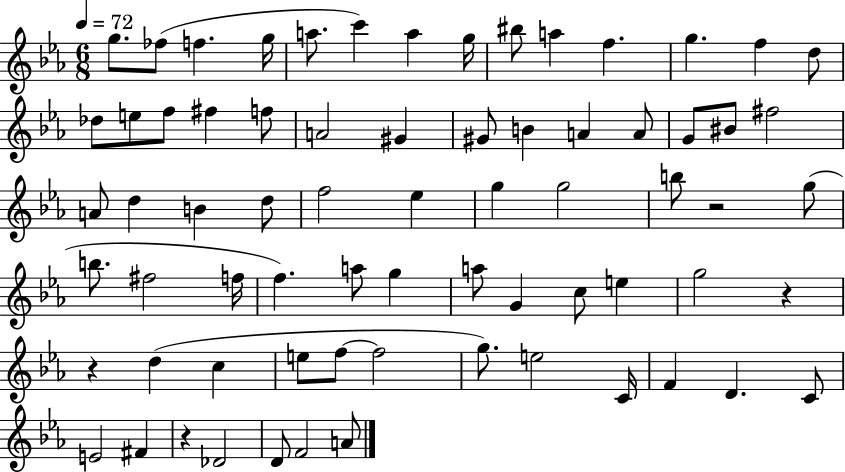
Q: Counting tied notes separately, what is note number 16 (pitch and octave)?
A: E5